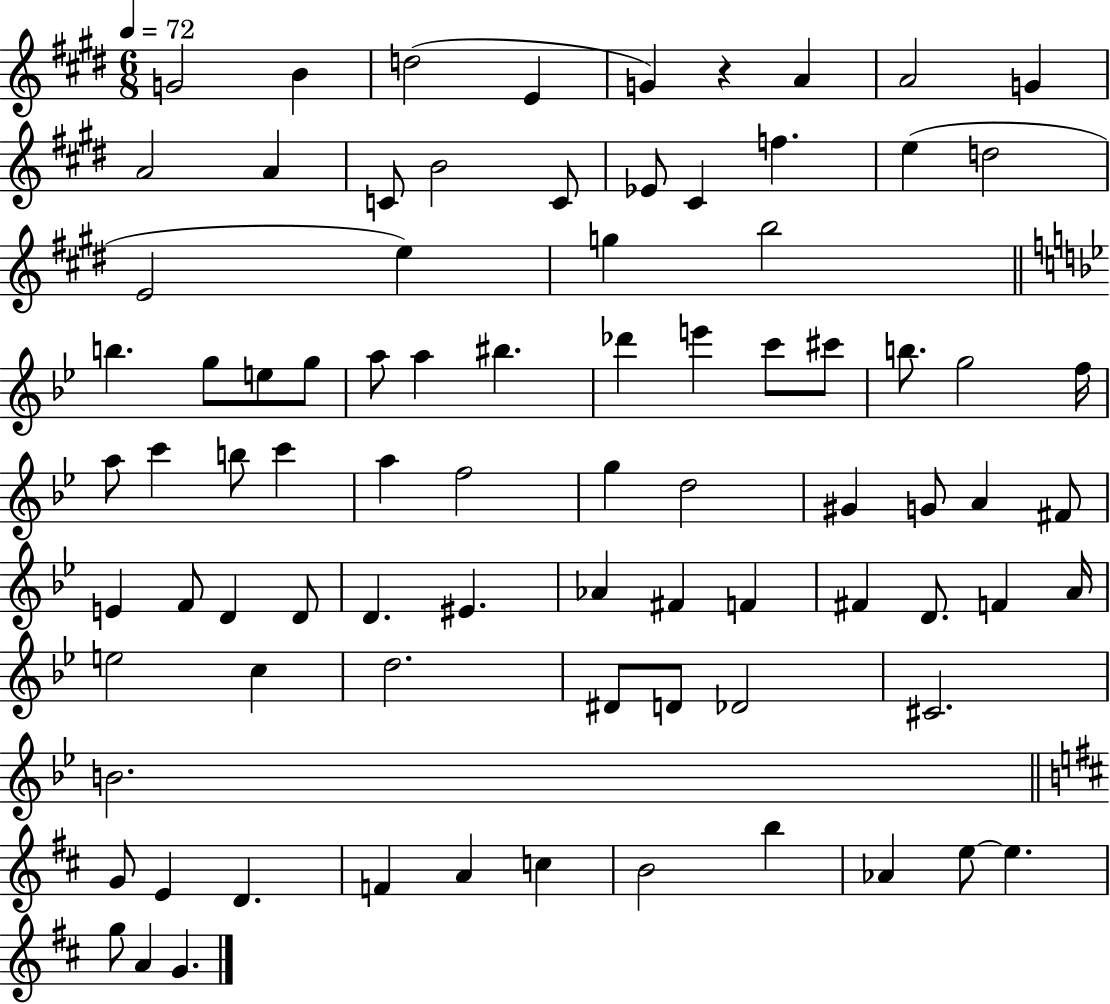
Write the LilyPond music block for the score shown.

{
  \clef treble
  \numericTimeSignature
  \time 6/8
  \key e \major
  \tempo 4 = 72
  g'2 b'4 | d''2( e'4 | g'4) r4 a'4 | a'2 g'4 | \break a'2 a'4 | c'8 b'2 c'8 | ees'8 cis'4 f''4. | e''4( d''2 | \break e'2 e''4) | g''4 b''2 | \bar "||" \break \key bes \major b''4. g''8 e''8 g''8 | a''8 a''4 bis''4. | des'''4 e'''4 c'''8 cis'''8 | b''8. g''2 f''16 | \break a''8 c'''4 b''8 c'''4 | a''4 f''2 | g''4 d''2 | gis'4 g'8 a'4 fis'8 | \break e'4 f'8 d'4 d'8 | d'4. eis'4. | aes'4 fis'4 f'4 | fis'4 d'8. f'4 a'16 | \break e''2 c''4 | d''2. | dis'8 d'8 des'2 | cis'2. | \break b'2. | \bar "||" \break \key b \minor g'8 e'4 d'4. | f'4 a'4 c''4 | b'2 b''4 | aes'4 e''8~ e''4. | \break g''8 a'4 g'4. | \bar "|."
}